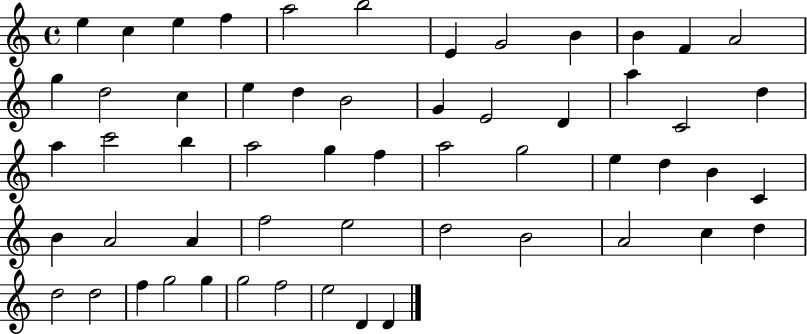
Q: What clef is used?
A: treble